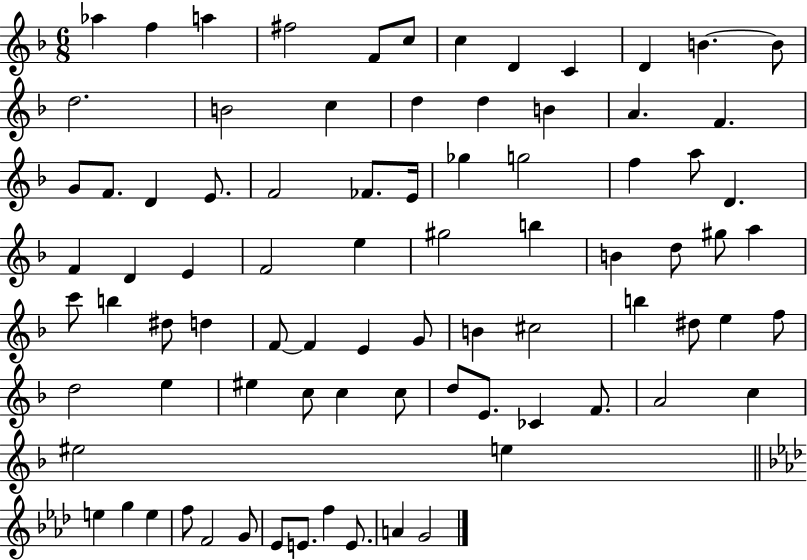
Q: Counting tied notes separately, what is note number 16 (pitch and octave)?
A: D5